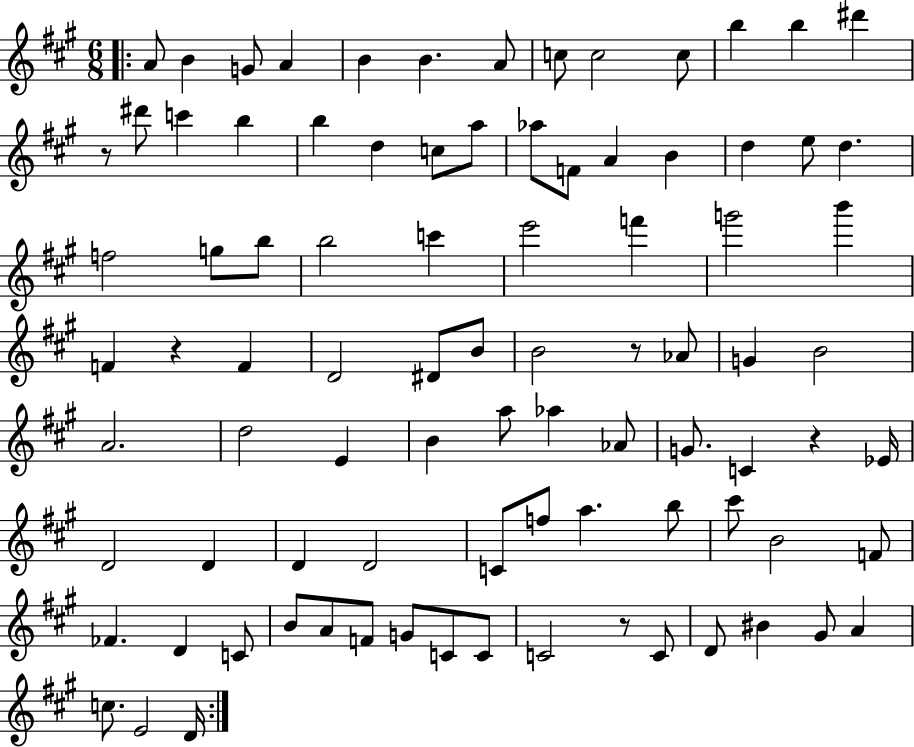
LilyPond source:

{
  \clef treble
  \numericTimeSignature
  \time 6/8
  \key a \major
  \repeat volta 2 { \bar ".|:" a'8 b'4 g'8 a'4 | b'4 b'4. a'8 | c''8 c''2 c''8 | b''4 b''4 dis'''4 | \break r8 dis'''8 c'''4 b''4 | b''4 d''4 c''8 a''8 | aes''8 f'8 a'4 b'4 | d''4 e''8 d''4. | \break f''2 g''8 b''8 | b''2 c'''4 | e'''2 f'''4 | g'''2 b'''4 | \break f'4 r4 f'4 | d'2 dis'8 b'8 | b'2 r8 aes'8 | g'4 b'2 | \break a'2. | d''2 e'4 | b'4 a''8 aes''4 aes'8 | g'8. c'4 r4 ees'16 | \break d'2 d'4 | d'4 d'2 | c'8 f''8 a''4. b''8 | cis'''8 b'2 f'8 | \break fes'4. d'4 c'8 | b'8 a'8 f'8 g'8 c'8 c'8 | c'2 r8 c'8 | d'8 bis'4 gis'8 a'4 | \break c''8. e'2 d'16 | }
}